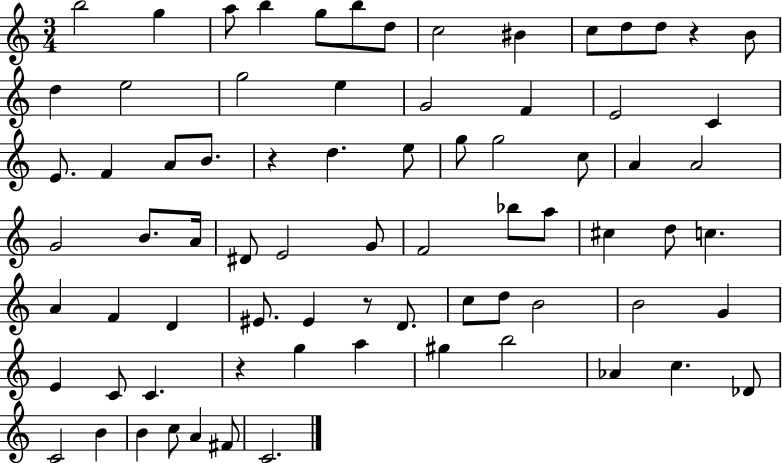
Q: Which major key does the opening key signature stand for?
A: C major